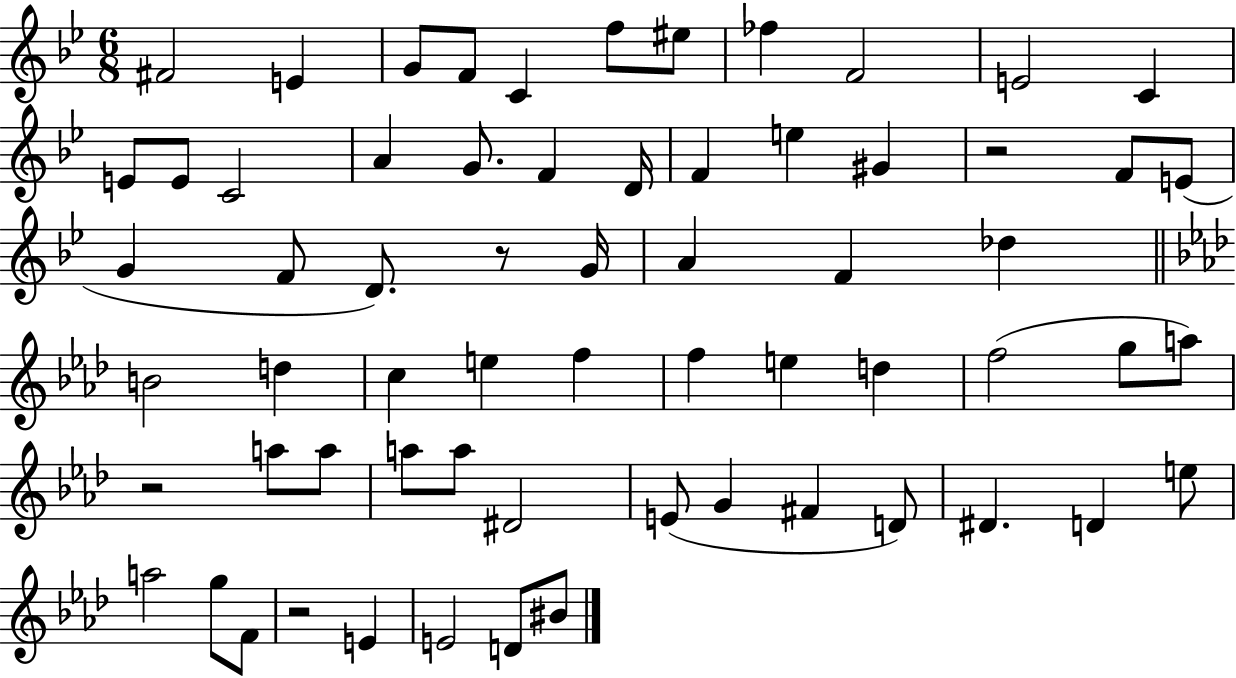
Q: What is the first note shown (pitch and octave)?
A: F#4